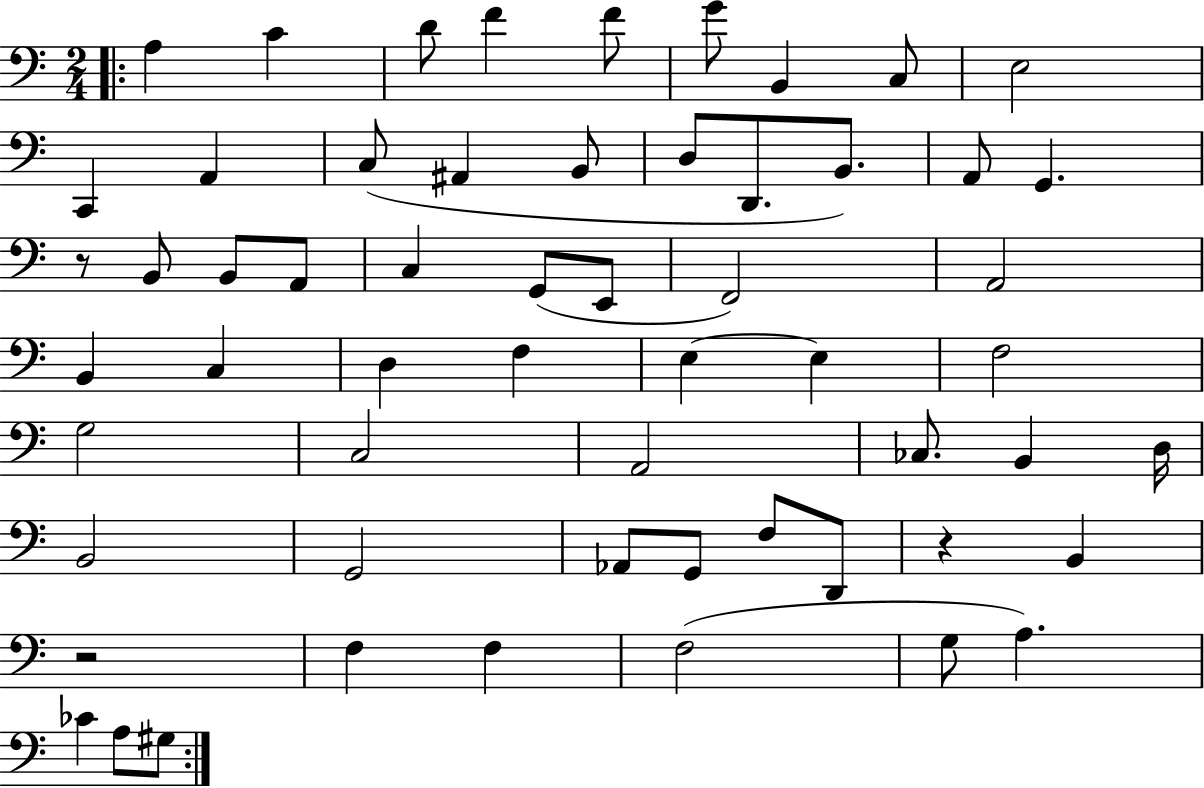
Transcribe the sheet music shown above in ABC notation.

X:1
T:
M:2/4
L:1/8
K:C clef=bass
|: A,2 C2 | D F2 F | G B,,2 C, | E,4 |
C,,2 A,,2 | (C, ^A,,2 B,, | D, D,,3/2 B,,3/2) | A,, G,,3 |
z B,, B,, A,, | C,2 (G,, E,, | F,,4) | A,,4 |
B,,2 C,2 | D,2 F,2 | E,2- E,2 | F,4 |
G,4 | C,4 | A,,4 | _C,3/2 B,,2 D,/2 |
B,,4 | G,,4 | _A,, G,, F, D,, | z2 B,,2 |
z4 | F,2 F,2 | (F,4 | G, A,3) |
_C2 A, ^G, :|